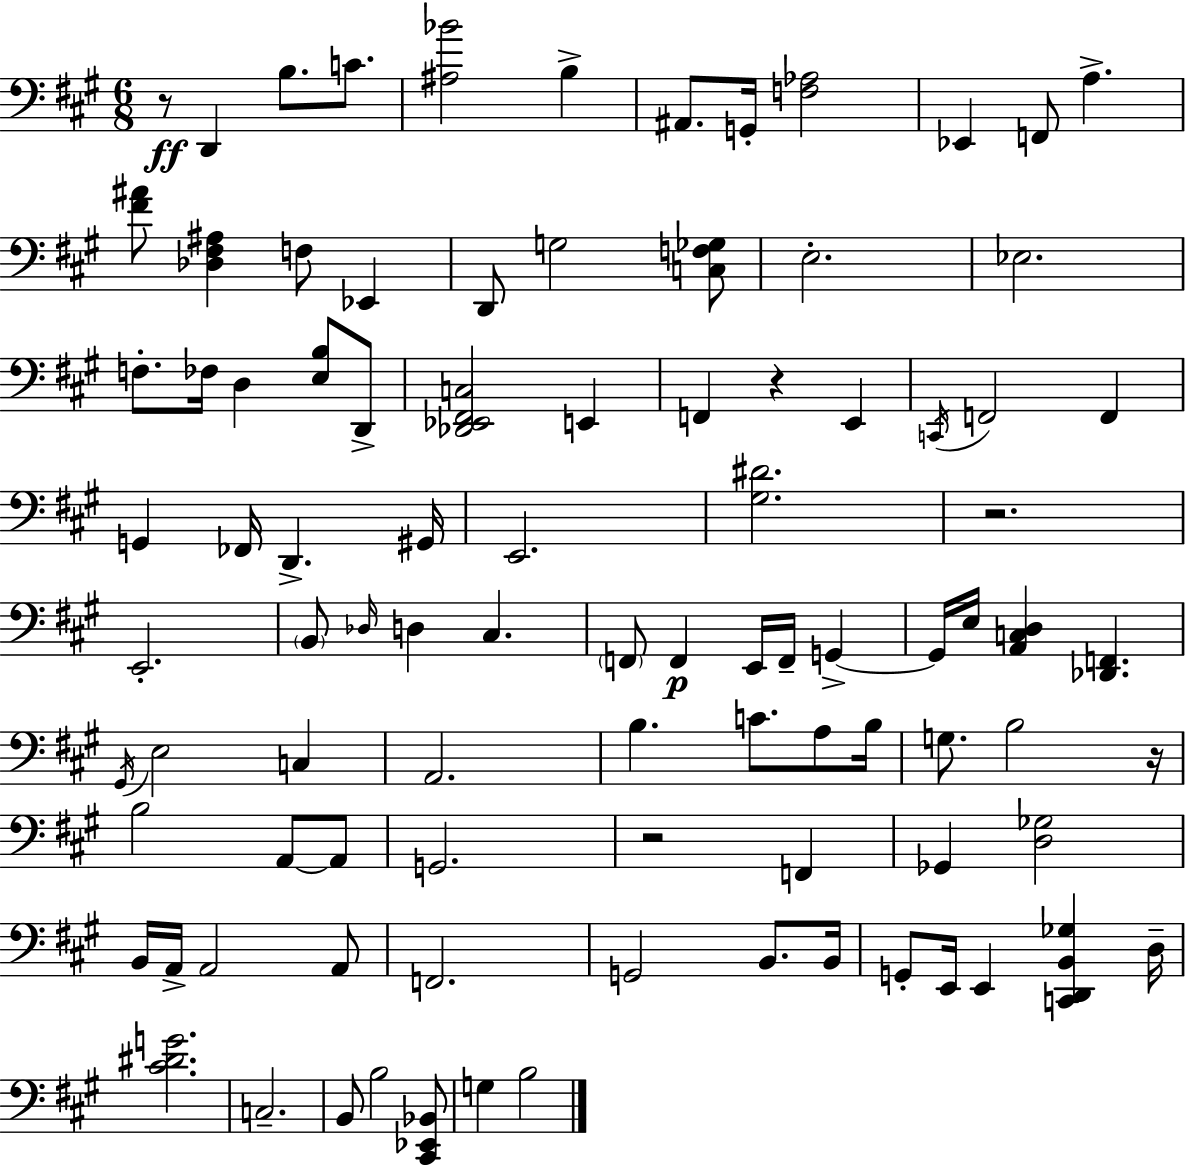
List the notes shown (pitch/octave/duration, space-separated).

R/e D2/q B3/e. C4/e. [A#3,Bb4]/h B3/q A#2/e. G2/s [F3,Ab3]/h Eb2/q F2/e A3/q. [F#4,A#4]/e [Db3,F#3,A#3]/q F3/e Eb2/q D2/e G3/h [C3,F3,Gb3]/e E3/h. Eb3/h. F3/e. Fb3/s D3/q [E3,B3]/e D2/e [Db2,Eb2,F#2,C3]/h E2/q F2/q R/q E2/q {C2/s} F2/h F2/q G2/q Fb2/s D2/q. G#2/s E2/h. [G#3,D#4]/h. R/h. E2/h. B2/e {Db3/s} D3/q C#3/q. F2/e F2/q E2/s F2/s G2/q G2/s E3/s [A2,C3,D3]/q [Db2,F2]/q. {G#2/s} E3/h C3/q A2/h. B3/q. C4/e. A3/e B3/s G3/e. B3/h R/s B3/h A2/e A2/e G2/h. R/h F2/q Gb2/q [D3,Gb3]/h B2/s A2/s A2/h A2/e F2/h. G2/h B2/e. B2/s G2/e E2/s E2/q [C2,D2,B2,Gb3]/q D3/s [C#4,D#4,G4]/h. C3/h. B2/e B3/h [C#2,Eb2,Bb2]/e G3/q B3/h